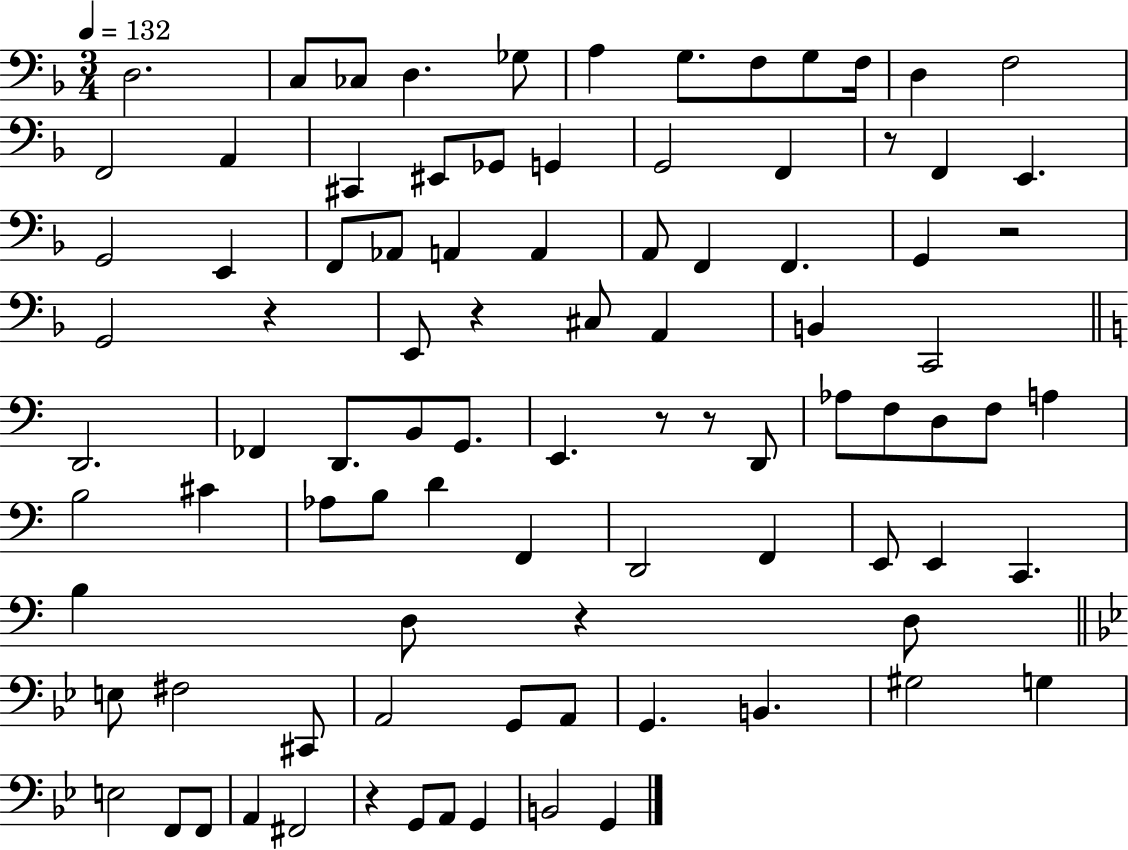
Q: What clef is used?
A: bass